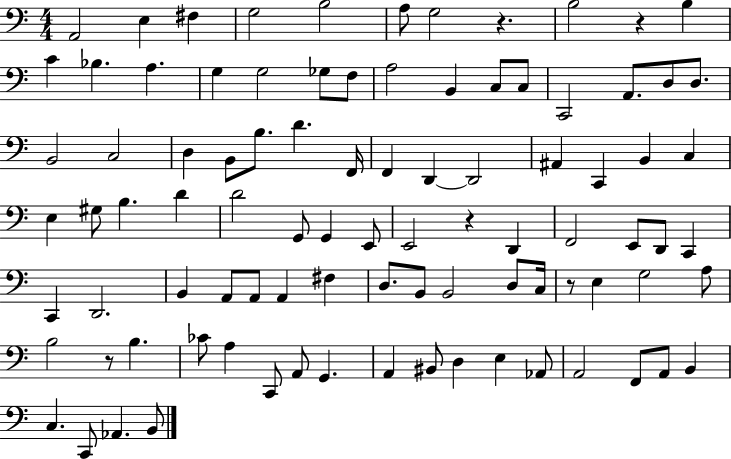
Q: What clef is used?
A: bass